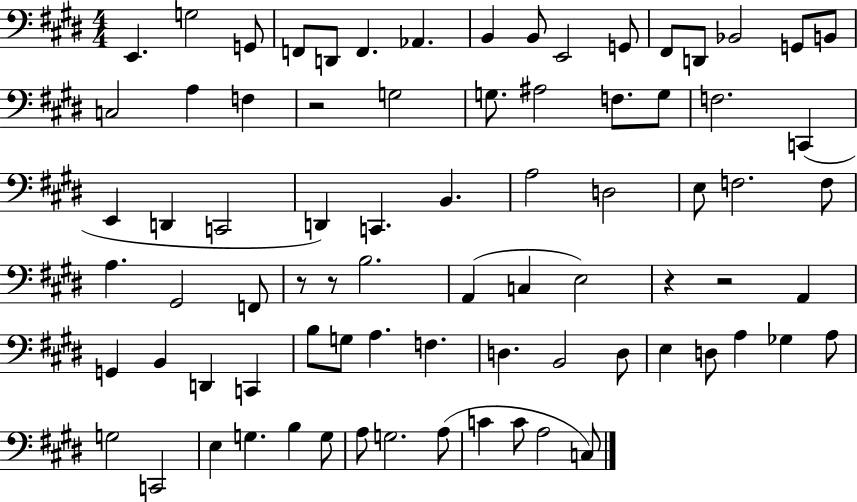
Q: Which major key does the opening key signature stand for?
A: E major